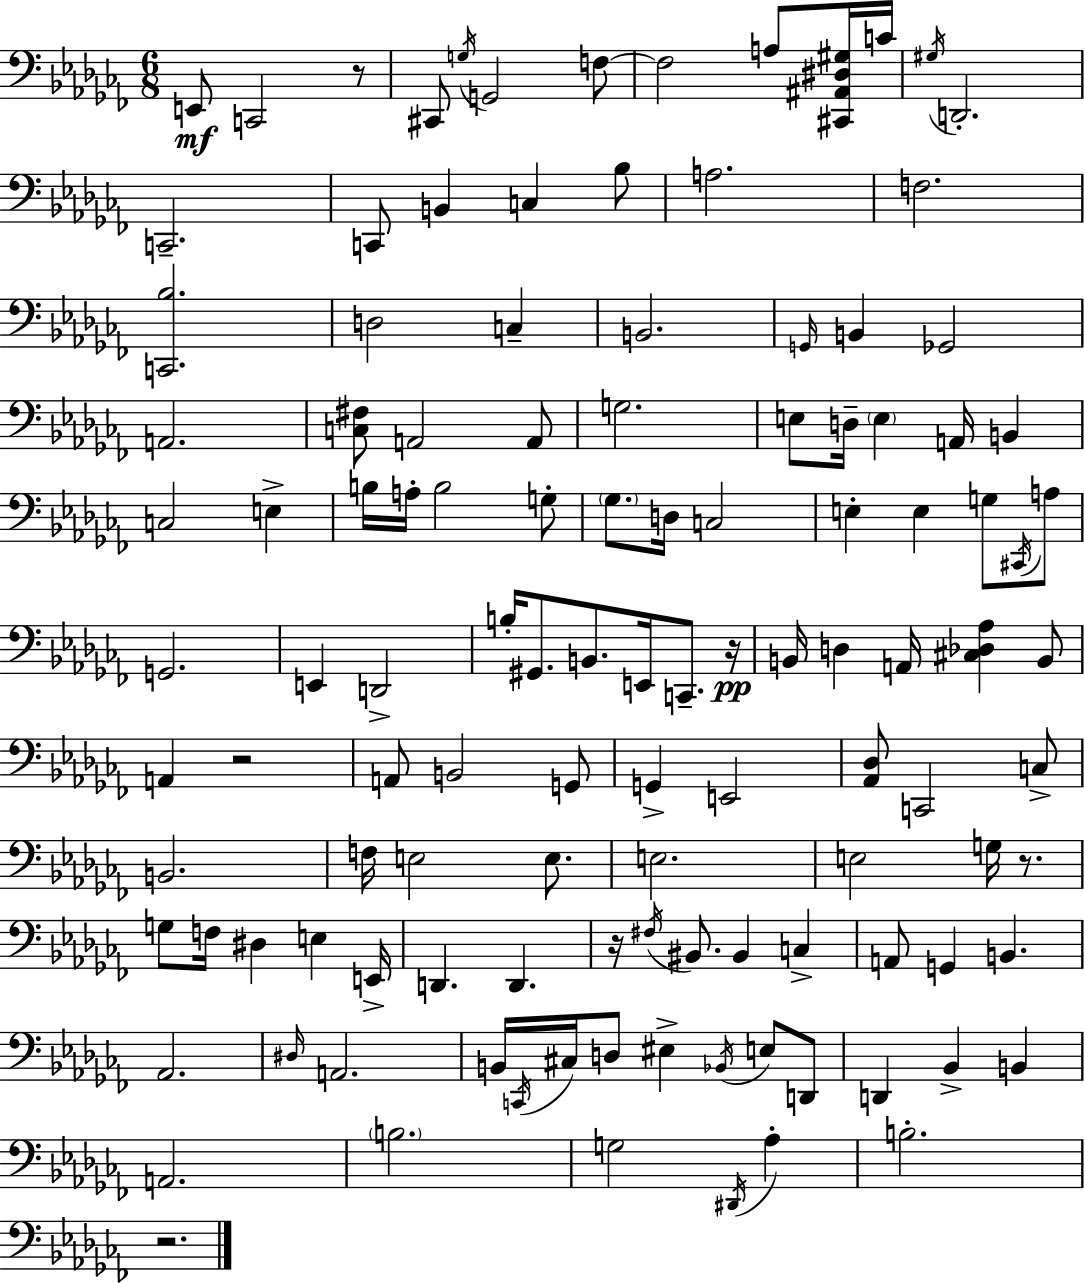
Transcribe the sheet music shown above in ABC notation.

X:1
T:
M:6/8
L:1/8
K:Abm clef=bass
!mf!=E,, =C,,4 z | ^C,, {/=G,/2} =G,,4 =F,- | =F,4 =A, [^C,,^A,,^D,^G,]/2 =C/2 | {/^G,/2} .=D,,6 |
!tenuto!=C,,6 | =C,, =B,,2 =C,2 _B, | =A,6 | =F,6 |
[=C,,B,]6 | =D,4 !tenuto!=C,2 | =B,,6 | {=G,,/2} =B,,2 _G,,4 |
=A,,6 | [=C,^F,] =A,,4 =A,, | =G,6 | =E, !tenuto!=D,/2 =E,2 =A,,/2 =B,,2 |
=C,4 !accent!=E,2 | =B,/2 .=A,/2 =B,4 .=G, | G,3/2 =D,/2 =C,4 | .=E,2 =E,2 =G, {/^C,,/2} =A, |
=G,,6 | =E,,2 !accent!=D,,4 | .=B,/2 ^G,,3/2 =B,,3/2 =E,,/2 !tenuto!=C,,3/2 !pp!z/2 | =B,,/2 =D,2 =A,,/2 [^C,_D,_A,]2 =B,, |
=A,,2 z4 | =A,, =B,,4 =G,, | !accent!=G,,2 =E,,4 | [A,,D,] =C,,4 !accent!=C, |
=B,,6 | =F,/2 =E,4 =E,3/2 | =E,6 | =E,4 =G,/2 z3/2 |
=G, =F,/2 ^D,2 =E,2 !accent!=E,,/2 | =D,,3 =D,,3 | z/2 {/^F,/2} ^B,,3/2 ^B,,2 !accent!=C,2 | =A,, =G,,2 =B,,3 |
A,,6 | {^D,/2} =A,,6 | =B,,/2 {/=C,,/2} ^C,/2 =D, !accent!^E,2 {/_B,,/2} =E, =D,, | =D,,2 !accent!B,,2 =B,,2 |
=A,,6 | =B,6 | =G,4 {/^D,,/2} .A,2 | .=B,6 |
z6 |]